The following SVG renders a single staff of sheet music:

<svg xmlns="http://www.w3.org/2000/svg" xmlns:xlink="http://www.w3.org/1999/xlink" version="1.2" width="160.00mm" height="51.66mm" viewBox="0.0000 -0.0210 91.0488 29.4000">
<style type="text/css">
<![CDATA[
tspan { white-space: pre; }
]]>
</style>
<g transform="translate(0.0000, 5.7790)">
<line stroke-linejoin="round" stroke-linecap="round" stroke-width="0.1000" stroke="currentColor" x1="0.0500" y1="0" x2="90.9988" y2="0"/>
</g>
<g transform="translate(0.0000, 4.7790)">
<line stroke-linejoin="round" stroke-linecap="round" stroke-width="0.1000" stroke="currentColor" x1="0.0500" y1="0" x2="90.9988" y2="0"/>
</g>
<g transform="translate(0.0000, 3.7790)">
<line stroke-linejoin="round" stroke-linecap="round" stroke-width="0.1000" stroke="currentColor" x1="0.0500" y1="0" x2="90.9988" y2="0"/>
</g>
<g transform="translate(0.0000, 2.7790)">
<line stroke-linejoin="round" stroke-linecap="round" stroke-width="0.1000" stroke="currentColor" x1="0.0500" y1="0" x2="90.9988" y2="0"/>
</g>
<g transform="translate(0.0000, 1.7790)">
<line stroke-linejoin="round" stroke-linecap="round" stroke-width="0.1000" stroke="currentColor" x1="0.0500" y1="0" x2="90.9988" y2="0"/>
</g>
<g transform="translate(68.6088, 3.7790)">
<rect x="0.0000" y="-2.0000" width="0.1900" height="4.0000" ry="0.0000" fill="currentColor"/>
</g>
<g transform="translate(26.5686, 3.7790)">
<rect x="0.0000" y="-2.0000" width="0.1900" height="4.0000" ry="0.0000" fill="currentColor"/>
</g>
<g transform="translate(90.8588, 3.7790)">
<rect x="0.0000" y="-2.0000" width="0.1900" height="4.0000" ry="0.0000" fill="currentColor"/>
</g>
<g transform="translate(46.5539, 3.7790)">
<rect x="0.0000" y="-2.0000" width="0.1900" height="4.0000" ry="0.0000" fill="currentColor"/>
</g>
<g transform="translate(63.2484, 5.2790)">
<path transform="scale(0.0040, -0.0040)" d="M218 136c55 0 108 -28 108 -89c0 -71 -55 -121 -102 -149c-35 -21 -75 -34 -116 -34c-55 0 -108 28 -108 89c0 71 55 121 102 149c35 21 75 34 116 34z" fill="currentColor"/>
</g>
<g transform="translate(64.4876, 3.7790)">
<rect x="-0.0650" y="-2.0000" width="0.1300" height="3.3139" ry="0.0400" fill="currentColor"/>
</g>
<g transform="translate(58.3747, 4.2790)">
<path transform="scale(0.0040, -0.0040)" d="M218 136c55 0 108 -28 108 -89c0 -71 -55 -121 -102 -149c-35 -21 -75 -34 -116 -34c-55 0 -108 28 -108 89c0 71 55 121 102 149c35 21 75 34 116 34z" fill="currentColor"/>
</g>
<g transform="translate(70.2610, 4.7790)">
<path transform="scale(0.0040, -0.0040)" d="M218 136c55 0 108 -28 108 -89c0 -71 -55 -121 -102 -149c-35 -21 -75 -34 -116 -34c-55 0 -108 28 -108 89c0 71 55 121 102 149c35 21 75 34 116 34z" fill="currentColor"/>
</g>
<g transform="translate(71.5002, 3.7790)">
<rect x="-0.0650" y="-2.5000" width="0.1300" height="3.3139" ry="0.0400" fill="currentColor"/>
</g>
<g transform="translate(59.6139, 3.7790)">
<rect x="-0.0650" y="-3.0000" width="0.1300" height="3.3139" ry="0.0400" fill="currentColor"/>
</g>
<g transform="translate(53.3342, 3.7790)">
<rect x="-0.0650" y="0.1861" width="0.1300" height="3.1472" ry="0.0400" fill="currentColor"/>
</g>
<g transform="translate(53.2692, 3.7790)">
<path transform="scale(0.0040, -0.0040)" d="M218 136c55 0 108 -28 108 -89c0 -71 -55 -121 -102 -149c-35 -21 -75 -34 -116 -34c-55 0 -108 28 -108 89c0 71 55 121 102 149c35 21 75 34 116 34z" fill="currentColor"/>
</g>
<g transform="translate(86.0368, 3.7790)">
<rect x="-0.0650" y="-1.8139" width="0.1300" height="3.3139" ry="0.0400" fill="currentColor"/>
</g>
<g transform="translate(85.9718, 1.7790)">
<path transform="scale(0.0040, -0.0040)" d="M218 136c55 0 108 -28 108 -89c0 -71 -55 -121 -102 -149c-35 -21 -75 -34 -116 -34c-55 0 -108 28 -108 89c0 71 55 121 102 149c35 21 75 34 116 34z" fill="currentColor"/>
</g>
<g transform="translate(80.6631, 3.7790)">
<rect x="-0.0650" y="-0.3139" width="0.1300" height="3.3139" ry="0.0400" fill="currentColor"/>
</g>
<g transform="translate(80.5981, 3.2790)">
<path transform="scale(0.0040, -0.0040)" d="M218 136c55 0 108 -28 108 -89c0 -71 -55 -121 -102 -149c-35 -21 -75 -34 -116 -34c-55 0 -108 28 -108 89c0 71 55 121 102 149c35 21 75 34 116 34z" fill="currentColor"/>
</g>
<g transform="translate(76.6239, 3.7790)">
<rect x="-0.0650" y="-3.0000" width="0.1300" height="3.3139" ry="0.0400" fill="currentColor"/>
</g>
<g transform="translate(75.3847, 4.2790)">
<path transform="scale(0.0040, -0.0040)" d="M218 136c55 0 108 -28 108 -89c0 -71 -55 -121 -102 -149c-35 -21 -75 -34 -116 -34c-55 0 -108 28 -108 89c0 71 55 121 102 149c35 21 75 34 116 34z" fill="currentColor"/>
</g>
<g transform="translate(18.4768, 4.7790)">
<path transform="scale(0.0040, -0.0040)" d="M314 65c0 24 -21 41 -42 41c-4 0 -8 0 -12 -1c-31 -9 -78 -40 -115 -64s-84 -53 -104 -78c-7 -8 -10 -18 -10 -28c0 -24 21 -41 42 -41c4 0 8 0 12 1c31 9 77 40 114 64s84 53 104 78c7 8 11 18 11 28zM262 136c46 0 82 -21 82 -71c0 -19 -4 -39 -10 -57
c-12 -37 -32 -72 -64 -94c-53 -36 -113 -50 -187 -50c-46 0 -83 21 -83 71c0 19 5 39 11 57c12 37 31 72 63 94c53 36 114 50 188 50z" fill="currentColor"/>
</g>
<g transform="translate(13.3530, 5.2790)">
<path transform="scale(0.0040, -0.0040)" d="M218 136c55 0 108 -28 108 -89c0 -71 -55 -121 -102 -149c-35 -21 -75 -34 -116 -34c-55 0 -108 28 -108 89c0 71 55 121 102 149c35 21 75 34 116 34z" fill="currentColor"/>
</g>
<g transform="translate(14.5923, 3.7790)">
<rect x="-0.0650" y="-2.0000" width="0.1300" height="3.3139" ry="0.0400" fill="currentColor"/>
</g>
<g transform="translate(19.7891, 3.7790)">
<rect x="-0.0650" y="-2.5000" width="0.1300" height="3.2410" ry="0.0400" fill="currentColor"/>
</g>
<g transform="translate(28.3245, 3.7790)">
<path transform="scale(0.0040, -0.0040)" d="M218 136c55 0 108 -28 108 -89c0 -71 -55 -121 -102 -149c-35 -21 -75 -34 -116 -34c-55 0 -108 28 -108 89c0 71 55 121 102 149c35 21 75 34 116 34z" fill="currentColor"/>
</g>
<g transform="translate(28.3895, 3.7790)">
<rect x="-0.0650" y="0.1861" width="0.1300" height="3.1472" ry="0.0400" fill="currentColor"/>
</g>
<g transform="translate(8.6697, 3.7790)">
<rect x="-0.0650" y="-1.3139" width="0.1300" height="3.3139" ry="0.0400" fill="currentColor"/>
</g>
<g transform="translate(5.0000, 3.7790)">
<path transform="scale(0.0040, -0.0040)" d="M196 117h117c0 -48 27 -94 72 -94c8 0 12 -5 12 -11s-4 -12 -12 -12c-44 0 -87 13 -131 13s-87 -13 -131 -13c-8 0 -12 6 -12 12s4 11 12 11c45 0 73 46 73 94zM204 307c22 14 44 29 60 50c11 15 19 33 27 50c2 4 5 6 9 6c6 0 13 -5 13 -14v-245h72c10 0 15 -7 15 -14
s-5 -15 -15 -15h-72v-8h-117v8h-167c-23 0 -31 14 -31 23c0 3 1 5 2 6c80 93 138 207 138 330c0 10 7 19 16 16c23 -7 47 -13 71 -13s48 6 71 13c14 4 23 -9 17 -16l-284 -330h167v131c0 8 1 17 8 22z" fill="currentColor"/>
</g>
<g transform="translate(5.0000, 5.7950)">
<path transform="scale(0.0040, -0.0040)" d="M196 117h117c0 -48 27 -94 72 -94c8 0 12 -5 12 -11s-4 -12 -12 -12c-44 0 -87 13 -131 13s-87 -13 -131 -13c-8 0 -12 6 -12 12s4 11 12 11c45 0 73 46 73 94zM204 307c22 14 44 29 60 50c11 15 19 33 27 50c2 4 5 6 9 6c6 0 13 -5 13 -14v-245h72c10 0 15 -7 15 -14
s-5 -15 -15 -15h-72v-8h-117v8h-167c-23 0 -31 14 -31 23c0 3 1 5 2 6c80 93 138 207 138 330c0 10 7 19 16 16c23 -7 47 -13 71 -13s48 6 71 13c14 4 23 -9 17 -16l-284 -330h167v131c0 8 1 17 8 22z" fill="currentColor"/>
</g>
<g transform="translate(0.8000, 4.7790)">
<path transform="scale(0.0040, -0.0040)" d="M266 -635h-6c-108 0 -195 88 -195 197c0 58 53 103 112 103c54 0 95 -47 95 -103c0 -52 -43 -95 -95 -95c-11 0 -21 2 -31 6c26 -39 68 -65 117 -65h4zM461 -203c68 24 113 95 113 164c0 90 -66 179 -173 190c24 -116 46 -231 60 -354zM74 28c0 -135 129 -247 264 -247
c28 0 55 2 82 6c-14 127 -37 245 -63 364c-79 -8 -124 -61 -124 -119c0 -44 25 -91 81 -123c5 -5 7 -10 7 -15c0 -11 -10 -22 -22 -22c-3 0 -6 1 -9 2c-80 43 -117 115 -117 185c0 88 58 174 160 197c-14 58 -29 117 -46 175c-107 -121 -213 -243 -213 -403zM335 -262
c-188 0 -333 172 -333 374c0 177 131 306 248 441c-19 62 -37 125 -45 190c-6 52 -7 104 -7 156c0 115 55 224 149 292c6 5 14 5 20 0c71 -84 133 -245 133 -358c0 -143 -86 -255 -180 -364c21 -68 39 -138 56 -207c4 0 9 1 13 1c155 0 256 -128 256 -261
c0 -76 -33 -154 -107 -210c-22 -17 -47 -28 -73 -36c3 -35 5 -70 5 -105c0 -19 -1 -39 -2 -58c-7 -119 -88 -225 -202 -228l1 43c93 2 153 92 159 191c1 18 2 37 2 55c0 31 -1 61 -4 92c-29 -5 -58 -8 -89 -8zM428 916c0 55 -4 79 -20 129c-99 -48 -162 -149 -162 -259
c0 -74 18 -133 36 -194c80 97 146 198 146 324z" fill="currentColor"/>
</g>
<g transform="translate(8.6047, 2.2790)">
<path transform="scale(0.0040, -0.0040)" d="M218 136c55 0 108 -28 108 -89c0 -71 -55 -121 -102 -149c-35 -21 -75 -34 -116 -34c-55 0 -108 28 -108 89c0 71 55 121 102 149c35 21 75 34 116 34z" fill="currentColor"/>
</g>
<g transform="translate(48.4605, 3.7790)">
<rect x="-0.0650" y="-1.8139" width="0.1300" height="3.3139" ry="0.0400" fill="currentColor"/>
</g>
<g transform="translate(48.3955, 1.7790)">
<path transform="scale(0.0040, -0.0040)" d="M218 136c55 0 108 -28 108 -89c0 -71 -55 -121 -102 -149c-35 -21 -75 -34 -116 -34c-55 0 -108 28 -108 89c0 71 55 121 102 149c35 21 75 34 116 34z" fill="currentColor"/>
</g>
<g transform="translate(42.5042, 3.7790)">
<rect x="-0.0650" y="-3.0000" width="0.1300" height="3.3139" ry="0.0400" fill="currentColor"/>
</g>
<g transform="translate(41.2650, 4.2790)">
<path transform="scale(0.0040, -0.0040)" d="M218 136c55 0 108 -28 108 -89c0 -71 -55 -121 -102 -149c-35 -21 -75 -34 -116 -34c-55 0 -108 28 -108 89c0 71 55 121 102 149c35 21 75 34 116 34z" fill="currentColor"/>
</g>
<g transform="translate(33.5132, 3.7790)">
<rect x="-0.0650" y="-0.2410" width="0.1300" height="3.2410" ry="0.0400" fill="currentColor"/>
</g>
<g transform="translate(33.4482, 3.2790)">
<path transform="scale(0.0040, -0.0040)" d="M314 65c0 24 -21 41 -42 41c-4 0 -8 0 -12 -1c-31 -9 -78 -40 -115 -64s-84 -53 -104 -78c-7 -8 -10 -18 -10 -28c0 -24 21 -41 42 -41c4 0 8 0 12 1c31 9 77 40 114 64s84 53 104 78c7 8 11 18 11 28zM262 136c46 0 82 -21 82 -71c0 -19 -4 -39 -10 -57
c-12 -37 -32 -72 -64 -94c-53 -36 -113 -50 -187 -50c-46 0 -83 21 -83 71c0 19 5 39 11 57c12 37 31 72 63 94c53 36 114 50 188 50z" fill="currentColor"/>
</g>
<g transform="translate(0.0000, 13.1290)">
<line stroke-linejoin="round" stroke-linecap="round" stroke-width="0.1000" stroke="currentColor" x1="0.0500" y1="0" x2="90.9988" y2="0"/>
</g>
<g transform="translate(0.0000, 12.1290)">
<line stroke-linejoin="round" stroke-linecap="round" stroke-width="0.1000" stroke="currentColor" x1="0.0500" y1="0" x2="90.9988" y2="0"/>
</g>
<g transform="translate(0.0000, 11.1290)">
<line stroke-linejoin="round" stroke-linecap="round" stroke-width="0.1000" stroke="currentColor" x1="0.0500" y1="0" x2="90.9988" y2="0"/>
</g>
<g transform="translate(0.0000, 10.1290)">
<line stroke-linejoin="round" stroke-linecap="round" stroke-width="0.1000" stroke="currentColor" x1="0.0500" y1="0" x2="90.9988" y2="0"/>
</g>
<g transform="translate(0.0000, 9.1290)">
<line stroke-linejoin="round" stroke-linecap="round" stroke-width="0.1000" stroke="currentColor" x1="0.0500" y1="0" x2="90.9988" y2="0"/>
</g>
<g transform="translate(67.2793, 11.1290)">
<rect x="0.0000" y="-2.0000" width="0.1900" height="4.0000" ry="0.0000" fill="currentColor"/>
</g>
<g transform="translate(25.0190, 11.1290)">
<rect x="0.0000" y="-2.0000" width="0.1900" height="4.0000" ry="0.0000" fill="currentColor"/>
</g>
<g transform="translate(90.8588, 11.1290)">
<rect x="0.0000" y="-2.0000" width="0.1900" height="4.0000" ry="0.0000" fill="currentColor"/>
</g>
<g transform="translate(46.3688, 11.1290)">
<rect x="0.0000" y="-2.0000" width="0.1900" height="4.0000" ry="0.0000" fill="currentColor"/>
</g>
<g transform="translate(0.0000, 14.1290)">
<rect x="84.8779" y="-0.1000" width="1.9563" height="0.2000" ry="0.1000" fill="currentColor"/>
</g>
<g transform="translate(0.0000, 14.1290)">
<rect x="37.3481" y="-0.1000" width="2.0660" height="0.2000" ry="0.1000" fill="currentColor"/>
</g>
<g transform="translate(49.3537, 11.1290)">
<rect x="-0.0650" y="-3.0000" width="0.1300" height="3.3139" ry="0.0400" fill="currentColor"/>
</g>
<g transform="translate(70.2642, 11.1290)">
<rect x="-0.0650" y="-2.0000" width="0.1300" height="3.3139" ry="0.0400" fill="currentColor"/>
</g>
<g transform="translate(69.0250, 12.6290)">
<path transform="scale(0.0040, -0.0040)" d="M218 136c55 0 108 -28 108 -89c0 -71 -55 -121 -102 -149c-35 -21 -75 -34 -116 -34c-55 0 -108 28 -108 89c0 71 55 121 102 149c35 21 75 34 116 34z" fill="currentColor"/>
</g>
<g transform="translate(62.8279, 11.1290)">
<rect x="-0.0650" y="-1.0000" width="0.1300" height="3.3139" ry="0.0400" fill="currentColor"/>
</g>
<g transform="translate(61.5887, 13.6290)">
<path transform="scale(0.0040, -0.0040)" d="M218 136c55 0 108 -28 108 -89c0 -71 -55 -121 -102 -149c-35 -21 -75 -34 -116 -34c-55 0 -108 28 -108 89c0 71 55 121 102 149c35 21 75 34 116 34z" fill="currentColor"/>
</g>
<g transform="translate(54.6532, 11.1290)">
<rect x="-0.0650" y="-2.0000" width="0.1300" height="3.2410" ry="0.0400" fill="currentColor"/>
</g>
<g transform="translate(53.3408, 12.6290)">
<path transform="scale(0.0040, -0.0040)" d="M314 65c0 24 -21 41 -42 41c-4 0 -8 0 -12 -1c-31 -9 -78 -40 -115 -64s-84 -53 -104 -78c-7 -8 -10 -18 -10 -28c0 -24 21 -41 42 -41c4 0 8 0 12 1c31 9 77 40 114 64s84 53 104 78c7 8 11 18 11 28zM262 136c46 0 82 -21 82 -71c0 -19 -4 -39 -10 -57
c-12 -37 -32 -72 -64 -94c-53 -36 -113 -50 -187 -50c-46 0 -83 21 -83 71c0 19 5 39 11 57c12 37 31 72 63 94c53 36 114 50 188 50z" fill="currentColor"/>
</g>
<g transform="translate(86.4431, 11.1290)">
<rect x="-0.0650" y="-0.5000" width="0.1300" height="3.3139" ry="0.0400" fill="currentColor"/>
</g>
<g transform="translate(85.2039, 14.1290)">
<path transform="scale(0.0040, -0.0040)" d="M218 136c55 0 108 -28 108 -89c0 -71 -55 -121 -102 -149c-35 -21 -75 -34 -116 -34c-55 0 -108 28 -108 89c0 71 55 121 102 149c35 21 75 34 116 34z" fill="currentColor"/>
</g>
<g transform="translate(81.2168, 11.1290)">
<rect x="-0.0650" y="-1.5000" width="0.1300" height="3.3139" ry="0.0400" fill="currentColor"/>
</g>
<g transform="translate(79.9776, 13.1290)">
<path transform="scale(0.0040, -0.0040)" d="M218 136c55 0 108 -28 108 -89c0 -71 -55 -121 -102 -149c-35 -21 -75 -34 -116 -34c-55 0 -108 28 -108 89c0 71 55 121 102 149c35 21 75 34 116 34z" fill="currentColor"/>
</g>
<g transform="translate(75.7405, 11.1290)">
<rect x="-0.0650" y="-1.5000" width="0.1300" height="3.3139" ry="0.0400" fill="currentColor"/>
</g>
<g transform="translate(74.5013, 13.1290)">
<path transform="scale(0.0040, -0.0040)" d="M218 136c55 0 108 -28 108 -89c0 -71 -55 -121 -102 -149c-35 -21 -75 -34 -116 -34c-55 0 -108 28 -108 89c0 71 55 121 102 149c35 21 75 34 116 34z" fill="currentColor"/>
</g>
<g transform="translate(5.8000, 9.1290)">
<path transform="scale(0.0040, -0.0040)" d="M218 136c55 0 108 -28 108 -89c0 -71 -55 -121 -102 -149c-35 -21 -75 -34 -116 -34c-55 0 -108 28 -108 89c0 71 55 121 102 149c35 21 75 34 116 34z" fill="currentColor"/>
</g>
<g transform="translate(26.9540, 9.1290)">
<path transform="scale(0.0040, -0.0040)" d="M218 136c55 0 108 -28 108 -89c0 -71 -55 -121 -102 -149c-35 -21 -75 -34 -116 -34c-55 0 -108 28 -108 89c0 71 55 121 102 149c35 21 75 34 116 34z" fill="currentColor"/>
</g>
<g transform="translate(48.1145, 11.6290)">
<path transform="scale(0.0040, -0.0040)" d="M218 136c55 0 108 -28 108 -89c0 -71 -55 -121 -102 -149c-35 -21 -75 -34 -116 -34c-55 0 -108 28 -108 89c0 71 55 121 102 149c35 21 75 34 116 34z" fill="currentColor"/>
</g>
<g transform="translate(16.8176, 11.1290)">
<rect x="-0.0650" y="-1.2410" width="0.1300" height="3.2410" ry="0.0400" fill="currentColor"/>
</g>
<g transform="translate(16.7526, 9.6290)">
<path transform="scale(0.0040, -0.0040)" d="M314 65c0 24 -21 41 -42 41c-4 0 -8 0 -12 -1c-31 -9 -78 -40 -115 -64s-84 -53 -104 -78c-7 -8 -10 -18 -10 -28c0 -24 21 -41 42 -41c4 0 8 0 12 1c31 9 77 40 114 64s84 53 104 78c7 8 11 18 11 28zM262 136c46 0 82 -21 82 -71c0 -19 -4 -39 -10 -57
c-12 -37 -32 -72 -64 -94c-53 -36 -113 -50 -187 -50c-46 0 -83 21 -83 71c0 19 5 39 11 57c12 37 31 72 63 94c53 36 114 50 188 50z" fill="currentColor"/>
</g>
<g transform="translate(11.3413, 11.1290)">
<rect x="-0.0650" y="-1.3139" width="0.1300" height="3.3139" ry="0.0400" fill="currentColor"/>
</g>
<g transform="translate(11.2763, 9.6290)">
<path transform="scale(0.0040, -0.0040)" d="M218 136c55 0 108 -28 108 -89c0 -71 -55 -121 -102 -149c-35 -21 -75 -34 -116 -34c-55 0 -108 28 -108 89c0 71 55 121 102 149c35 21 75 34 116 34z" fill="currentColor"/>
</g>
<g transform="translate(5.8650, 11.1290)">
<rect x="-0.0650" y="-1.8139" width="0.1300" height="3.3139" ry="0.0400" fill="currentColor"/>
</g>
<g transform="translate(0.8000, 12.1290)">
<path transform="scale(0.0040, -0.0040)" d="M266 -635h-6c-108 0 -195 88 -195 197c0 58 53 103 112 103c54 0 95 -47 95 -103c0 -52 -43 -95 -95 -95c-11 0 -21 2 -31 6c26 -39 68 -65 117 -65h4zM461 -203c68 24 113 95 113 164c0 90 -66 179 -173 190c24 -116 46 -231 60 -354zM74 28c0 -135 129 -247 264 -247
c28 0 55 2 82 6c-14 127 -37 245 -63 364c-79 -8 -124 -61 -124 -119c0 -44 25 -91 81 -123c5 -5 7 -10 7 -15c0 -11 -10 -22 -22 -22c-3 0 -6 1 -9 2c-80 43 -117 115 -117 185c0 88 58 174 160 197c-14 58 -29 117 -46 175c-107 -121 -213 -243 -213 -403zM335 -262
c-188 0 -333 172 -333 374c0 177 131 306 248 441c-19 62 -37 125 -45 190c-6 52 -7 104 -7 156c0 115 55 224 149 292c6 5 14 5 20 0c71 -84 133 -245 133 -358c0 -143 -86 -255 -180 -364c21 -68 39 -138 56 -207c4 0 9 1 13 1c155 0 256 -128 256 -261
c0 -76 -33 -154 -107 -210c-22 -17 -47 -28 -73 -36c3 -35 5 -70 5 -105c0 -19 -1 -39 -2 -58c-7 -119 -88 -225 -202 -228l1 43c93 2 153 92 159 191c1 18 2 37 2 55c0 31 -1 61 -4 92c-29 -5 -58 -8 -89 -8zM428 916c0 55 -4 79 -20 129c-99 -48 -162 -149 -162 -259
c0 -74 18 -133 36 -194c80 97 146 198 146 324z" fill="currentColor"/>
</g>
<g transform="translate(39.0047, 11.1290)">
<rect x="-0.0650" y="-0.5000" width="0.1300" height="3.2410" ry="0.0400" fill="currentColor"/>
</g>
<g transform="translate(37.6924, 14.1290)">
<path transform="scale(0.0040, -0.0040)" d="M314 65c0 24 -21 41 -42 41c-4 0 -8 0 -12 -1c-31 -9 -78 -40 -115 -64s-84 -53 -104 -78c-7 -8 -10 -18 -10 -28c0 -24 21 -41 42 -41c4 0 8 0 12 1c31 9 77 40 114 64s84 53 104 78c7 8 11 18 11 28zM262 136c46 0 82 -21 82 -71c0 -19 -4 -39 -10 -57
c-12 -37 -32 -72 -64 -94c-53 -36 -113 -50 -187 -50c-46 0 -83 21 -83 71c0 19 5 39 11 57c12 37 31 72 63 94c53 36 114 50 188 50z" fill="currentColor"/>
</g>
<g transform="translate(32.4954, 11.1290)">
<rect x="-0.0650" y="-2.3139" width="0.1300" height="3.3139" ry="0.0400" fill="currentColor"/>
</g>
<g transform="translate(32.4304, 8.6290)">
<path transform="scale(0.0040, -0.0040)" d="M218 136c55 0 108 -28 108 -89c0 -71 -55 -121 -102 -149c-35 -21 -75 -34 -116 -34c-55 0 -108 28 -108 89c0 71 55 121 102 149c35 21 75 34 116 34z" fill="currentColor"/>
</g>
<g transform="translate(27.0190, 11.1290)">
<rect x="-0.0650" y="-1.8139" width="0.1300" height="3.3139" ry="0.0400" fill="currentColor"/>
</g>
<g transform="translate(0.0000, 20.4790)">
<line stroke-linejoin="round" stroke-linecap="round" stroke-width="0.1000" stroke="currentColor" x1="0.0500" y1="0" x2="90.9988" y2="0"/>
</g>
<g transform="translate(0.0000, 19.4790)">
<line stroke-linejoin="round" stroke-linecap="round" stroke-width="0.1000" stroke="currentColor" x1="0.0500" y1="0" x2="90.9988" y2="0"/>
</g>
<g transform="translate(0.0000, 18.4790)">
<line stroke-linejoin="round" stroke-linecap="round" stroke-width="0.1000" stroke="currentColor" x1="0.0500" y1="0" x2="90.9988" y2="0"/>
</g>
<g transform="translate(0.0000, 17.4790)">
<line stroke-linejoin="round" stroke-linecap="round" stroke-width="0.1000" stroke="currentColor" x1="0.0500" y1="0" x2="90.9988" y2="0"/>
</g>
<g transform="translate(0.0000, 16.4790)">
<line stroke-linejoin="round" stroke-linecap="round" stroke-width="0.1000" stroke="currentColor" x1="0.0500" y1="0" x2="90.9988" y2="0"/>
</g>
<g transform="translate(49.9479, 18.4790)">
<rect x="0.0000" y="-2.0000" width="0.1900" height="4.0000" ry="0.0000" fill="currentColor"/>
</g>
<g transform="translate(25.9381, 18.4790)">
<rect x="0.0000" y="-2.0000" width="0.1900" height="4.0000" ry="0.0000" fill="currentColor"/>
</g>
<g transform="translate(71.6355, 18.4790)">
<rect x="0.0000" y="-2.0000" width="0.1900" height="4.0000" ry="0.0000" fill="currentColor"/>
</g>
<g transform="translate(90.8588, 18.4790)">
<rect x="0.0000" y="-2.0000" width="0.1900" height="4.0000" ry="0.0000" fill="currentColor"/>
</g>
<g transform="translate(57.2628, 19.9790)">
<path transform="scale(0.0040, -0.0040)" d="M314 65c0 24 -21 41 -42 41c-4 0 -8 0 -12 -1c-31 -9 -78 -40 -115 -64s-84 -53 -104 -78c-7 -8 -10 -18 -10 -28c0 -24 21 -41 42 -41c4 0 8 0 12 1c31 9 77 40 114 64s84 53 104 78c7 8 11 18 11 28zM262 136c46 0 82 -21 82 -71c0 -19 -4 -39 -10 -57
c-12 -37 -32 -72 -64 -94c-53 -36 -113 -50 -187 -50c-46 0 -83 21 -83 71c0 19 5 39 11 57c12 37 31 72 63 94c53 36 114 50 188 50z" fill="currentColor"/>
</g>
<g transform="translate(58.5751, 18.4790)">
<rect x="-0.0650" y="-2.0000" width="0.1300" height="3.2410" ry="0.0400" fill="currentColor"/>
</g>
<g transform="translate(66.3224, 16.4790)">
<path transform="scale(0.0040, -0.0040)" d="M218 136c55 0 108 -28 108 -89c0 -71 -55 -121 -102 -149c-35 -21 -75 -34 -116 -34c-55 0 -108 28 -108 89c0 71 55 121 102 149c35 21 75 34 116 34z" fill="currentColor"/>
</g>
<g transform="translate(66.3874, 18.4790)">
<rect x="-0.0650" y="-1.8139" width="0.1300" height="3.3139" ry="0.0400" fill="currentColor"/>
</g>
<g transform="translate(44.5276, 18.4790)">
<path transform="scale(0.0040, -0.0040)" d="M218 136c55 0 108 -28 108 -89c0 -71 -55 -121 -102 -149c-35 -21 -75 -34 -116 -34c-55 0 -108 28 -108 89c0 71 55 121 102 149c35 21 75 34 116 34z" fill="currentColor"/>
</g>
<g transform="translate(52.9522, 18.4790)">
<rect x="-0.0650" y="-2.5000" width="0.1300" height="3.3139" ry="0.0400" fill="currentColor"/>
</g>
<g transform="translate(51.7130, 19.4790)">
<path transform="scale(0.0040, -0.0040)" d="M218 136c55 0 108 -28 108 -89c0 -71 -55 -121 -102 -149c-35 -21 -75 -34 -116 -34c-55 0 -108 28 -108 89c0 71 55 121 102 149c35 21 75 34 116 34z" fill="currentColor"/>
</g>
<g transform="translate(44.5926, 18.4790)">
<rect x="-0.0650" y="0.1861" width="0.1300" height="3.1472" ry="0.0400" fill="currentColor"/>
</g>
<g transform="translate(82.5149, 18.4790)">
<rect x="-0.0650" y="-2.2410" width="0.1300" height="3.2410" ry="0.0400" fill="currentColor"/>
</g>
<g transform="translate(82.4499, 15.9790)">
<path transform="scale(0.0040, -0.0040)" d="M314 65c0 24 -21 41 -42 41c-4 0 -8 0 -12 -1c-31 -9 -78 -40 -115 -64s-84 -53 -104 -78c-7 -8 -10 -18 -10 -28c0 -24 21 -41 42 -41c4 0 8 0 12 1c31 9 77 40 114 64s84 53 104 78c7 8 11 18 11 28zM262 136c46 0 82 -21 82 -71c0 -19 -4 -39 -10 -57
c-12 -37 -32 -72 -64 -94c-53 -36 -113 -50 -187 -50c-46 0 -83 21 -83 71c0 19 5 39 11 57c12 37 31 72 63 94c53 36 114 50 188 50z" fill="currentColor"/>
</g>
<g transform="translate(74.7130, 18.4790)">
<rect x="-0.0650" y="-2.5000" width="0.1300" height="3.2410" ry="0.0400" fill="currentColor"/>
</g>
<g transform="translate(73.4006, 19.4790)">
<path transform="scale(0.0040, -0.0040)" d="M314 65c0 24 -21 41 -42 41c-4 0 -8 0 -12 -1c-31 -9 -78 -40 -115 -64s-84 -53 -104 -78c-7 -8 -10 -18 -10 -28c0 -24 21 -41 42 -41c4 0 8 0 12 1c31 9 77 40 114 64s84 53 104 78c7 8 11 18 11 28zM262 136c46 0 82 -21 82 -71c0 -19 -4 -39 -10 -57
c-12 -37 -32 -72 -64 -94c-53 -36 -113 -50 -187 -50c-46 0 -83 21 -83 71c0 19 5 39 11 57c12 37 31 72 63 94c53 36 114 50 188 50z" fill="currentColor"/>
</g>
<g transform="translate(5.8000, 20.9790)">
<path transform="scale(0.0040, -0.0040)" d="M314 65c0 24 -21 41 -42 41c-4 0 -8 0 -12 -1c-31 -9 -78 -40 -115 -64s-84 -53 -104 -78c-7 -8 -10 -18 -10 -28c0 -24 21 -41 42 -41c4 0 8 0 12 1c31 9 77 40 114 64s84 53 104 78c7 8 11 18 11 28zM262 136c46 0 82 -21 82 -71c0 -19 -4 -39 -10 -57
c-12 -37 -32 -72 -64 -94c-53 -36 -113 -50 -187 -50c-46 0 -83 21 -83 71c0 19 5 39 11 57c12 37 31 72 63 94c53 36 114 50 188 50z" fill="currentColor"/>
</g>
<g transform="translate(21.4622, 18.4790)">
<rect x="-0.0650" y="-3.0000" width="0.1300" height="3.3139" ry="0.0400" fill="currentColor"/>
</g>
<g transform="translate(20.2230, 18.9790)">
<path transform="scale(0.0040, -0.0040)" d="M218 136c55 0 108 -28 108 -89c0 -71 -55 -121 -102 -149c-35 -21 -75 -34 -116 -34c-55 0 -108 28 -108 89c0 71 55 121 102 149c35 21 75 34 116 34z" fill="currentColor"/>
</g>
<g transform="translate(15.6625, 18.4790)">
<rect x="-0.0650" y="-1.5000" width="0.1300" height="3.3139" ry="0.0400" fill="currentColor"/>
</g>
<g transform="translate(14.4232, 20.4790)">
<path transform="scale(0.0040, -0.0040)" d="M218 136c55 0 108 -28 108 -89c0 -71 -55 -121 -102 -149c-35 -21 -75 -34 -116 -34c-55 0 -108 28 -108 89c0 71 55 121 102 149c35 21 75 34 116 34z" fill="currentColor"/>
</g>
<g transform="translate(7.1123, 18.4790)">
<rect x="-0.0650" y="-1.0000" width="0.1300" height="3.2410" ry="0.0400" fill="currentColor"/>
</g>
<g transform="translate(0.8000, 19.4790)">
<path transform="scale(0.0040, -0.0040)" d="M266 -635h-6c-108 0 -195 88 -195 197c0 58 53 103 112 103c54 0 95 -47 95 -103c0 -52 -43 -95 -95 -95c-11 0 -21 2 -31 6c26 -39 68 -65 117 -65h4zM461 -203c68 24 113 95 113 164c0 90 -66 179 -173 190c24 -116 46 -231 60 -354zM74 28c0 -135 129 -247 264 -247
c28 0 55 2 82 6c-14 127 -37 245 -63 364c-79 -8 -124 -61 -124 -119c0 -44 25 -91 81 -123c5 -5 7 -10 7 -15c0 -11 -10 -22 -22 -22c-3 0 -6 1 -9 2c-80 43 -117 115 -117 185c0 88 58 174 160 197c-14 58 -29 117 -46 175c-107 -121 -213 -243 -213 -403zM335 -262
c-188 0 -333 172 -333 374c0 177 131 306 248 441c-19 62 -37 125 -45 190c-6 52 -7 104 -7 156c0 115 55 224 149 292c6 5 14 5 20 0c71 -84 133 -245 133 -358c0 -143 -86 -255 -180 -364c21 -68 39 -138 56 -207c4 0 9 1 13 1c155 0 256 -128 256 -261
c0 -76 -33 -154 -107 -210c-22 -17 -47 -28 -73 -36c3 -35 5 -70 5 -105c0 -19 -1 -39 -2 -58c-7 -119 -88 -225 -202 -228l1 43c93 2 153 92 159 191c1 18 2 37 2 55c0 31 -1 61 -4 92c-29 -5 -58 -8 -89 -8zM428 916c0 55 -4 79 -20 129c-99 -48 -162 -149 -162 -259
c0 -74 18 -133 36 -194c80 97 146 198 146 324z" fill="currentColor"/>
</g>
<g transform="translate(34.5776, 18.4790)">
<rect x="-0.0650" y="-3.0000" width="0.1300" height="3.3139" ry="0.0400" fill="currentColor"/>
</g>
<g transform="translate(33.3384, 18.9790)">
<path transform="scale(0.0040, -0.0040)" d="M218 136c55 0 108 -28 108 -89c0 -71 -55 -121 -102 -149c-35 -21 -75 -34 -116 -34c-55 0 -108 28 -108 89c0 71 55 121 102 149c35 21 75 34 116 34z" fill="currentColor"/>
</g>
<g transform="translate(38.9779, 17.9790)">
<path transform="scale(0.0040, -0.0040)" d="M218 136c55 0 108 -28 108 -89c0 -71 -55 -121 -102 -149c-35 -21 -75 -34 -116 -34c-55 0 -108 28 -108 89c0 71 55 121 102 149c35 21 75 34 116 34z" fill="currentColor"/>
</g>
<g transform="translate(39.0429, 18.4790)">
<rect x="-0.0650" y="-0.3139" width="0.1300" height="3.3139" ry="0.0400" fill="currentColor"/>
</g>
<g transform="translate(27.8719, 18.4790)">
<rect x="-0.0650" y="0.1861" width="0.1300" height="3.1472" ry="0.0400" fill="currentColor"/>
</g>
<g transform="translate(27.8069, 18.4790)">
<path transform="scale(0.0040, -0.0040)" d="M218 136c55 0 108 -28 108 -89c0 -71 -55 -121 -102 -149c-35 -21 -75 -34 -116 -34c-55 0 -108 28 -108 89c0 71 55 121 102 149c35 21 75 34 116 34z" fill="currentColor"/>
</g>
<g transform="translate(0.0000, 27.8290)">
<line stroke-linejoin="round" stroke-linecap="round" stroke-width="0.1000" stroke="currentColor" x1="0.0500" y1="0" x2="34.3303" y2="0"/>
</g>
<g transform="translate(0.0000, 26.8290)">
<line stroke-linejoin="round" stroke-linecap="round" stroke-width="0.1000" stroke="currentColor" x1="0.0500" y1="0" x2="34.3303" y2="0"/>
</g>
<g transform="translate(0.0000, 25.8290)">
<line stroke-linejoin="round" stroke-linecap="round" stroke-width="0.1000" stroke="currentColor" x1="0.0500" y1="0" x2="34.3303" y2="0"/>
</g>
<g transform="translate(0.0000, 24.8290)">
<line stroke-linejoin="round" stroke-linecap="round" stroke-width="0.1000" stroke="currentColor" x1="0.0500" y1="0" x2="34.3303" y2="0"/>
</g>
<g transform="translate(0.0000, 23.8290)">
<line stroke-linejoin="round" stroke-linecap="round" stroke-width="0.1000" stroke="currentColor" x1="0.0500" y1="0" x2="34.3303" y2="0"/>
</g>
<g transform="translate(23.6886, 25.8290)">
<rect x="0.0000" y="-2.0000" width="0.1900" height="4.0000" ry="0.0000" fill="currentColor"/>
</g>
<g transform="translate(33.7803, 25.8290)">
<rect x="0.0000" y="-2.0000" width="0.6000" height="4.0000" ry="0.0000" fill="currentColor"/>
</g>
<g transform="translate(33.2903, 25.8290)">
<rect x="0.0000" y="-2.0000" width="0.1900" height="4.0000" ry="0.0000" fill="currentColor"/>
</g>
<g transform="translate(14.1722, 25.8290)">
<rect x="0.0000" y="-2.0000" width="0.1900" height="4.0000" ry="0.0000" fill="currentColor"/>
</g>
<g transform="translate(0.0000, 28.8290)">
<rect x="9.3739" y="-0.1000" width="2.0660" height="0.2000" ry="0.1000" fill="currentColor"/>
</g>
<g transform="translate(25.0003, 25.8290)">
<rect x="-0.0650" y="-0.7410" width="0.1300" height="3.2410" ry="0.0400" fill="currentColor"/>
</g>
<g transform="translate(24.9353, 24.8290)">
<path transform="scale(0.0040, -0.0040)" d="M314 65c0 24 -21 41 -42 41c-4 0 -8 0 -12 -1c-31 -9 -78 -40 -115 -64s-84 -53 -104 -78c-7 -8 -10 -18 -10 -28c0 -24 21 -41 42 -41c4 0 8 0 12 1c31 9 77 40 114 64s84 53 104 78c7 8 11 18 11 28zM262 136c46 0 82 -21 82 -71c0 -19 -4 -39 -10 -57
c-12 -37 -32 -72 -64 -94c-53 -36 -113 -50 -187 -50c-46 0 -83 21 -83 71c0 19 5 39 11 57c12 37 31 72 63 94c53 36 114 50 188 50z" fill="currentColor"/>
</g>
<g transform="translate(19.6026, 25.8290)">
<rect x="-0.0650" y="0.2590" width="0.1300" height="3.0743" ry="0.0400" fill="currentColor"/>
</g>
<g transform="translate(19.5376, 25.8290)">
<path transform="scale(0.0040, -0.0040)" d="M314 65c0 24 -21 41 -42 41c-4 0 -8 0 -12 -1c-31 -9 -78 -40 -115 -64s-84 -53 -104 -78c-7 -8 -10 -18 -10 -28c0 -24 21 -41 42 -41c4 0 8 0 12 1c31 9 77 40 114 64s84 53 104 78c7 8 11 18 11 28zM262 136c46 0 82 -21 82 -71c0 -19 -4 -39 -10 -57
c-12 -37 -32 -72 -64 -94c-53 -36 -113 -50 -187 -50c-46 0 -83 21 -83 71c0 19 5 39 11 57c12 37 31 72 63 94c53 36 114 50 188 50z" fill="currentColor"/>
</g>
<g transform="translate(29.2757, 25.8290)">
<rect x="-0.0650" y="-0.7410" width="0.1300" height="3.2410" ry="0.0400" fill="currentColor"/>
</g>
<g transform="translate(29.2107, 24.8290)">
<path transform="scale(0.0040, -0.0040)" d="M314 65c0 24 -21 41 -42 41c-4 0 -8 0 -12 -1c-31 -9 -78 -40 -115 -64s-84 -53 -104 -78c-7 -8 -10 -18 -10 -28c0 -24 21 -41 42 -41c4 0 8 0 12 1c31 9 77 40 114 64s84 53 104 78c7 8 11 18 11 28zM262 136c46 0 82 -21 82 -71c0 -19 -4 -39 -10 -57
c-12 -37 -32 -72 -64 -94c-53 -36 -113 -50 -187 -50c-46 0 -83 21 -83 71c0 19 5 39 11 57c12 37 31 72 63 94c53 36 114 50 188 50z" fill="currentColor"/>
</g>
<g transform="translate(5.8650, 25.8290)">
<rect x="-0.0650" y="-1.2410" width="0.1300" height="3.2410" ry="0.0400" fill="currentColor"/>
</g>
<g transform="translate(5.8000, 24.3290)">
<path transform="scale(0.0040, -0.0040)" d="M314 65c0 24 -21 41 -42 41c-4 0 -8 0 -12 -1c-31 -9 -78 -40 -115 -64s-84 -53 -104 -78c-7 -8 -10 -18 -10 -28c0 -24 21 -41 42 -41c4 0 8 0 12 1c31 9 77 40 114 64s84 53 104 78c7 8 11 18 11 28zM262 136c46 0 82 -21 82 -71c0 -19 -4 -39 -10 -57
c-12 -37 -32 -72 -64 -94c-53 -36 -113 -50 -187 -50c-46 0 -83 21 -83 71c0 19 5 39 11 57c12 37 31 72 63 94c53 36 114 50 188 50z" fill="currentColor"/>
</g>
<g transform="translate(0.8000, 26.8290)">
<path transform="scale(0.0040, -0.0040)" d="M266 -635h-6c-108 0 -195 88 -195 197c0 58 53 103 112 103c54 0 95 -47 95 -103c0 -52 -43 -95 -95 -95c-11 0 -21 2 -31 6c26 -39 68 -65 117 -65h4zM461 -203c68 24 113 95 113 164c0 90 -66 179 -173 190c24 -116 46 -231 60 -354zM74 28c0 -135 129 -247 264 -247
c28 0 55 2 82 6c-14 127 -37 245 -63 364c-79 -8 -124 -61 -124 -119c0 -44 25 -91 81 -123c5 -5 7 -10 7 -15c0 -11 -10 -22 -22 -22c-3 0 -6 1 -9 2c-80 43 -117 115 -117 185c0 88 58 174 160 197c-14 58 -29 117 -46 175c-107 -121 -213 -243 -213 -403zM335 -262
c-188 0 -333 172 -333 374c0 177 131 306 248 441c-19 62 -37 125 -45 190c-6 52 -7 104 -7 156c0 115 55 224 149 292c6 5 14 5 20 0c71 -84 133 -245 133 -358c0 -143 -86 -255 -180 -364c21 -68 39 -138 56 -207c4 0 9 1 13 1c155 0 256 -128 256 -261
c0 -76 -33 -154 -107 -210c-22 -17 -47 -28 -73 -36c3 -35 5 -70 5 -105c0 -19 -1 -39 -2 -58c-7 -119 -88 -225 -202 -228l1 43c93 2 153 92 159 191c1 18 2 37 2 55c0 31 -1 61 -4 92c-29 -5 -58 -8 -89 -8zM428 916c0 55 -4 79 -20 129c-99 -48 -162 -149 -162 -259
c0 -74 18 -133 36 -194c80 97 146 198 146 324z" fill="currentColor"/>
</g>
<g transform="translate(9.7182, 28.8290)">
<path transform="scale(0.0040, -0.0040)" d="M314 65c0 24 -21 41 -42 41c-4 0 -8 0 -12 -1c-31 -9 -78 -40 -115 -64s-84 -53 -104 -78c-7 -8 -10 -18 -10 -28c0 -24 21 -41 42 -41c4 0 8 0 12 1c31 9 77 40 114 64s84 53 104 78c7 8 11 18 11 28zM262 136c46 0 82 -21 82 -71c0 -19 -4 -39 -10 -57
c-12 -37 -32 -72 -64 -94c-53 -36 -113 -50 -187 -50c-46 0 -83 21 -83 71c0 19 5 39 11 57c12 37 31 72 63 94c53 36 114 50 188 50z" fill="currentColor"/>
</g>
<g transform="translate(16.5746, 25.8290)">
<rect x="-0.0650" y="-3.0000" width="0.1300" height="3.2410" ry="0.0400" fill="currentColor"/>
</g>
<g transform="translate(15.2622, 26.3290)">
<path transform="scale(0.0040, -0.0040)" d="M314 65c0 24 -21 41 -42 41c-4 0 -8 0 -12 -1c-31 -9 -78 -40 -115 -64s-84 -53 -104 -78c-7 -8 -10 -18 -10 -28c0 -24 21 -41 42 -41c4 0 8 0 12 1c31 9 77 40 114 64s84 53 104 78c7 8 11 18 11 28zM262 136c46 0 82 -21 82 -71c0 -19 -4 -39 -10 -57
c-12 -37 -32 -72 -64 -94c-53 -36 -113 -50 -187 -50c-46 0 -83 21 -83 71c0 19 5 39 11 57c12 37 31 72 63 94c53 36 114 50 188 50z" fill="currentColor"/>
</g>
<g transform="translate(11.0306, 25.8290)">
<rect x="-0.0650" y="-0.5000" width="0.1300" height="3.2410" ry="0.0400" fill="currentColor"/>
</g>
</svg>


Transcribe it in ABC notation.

X:1
T:
M:4/4
L:1/8
K:C
e2 F2 G4 | B2 c4 A2 | f2 B2 A2 F2 | G2 A2 c2 f2 |
f2 e2 e4 | f2 g2 C4 | A2 F4 D2 | F2 E2 E2 C2 |
D4 E2 A2 | B2 A2 c2 B2 | G2 F4 f2 | G4 g4 |
e4 C4 | A4 B4 | d4 d4 |]